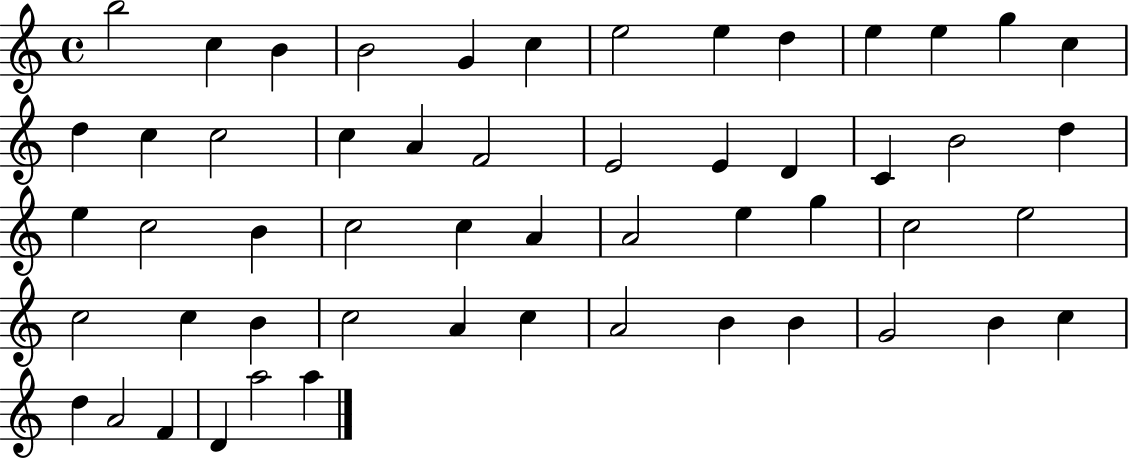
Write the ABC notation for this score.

X:1
T:
M:C
L:1/8
K:C
b4 c2 B2 | B4 G2 c2 | e4 e2 d2 | e2 e2 g2 c2 |
d2 c2 c4 | c2 A2 F4 | E4 E2 D2 | C2 B4 d2 |
e2 c4 B2 | c4 c2 A2 | A4 e2 g2 | c4 e4 |
c4 c2 B2 | c4 A2 c2 | A4 B2 B2 | G4 B2 c2 |
d2 A4 F2 | D2 a4 a2 |]